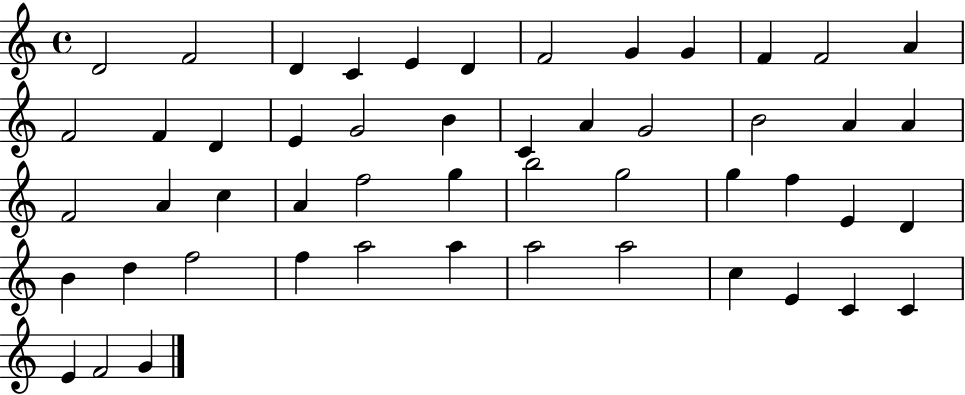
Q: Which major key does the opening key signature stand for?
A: C major